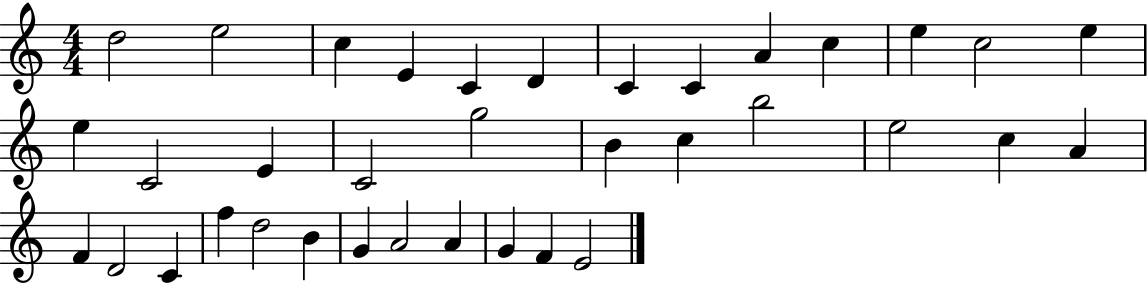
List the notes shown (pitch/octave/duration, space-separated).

D5/h E5/h C5/q E4/q C4/q D4/q C4/q C4/q A4/q C5/q E5/q C5/h E5/q E5/q C4/h E4/q C4/h G5/h B4/q C5/q B5/h E5/h C5/q A4/q F4/q D4/h C4/q F5/q D5/h B4/q G4/q A4/h A4/q G4/q F4/q E4/h